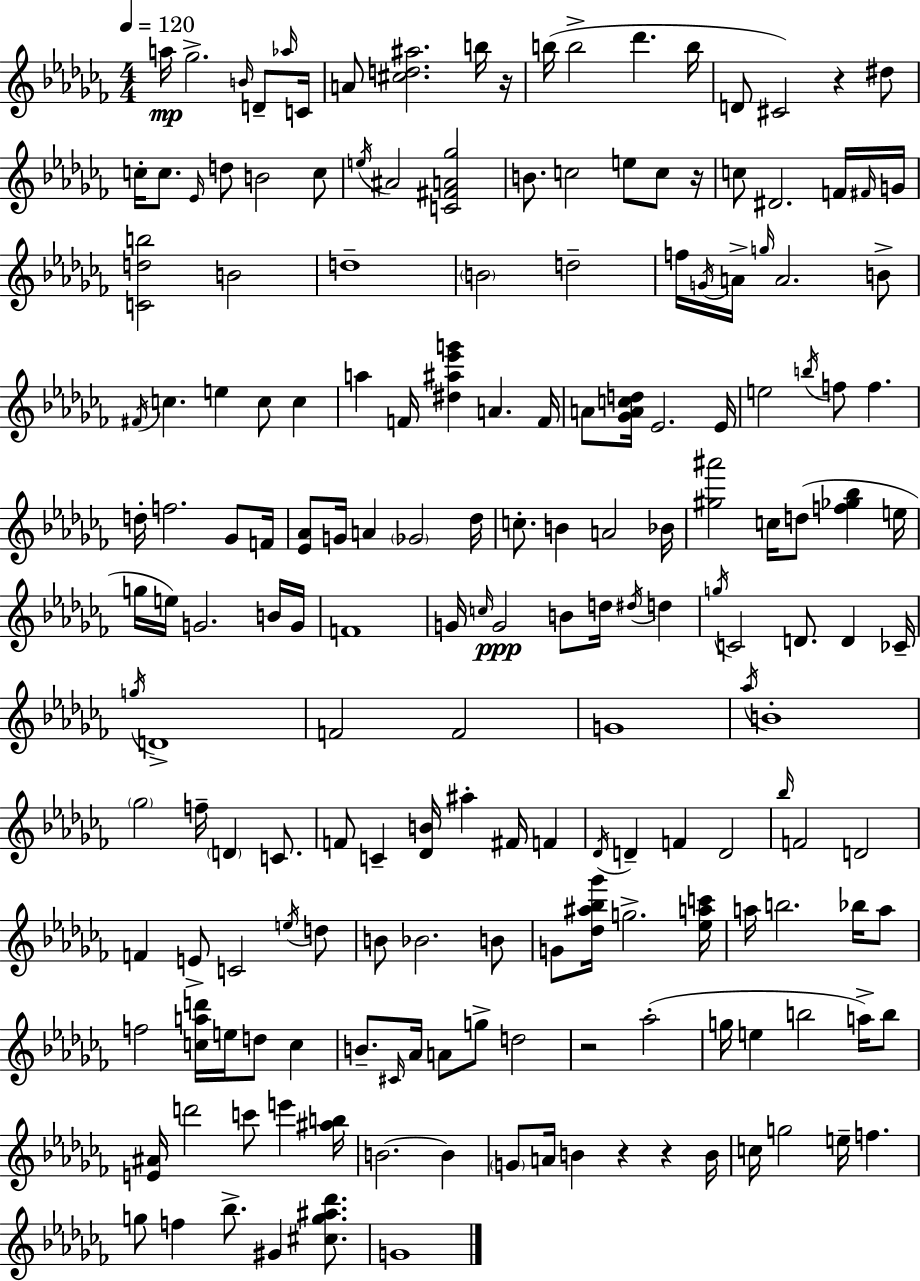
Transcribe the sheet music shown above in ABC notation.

X:1
T:
M:4/4
L:1/8
Q:1/4=120
K:Abm
!mp!=a/2 !accent!g6 {=B/2} !tenuto!=D {_a/2} =C/2 | =A [^c=d^a]6 =b/2 z/2 | (=b/2 !accent!=b4 d'3 =b/2 | =D ^C4) z2 ^d |
.=c/2 =c3/2 {E/2} =d =B4 =c | {/=e/2} ^A4 [=C^F=Ag]4 | =B3/2 =c4 =e =c z/2 | =c ^D6 =F/2 {^F/2} =G/2 |
[=C=d=b]4 =B4 | !tenuto!=d8 | =B4 !tenuto!=d4 | =f/2 {/=G/2} !accent!=A/2 {=g/2} =A6 !accent!=B |
{/^F/2} =c3 =e2 =c =c2 | =a2 =F/2 [^d^ae'=g']2 =A3 =F/2 | =A [G=A=c=d]/2 E6 E/2 | =e4 {/=b/2} =f =f3 |
.=d/2 =f6 G =F/2 | [EA] =G/2 =A2 _G4 d/2 | .=c3/2 =B2 =A4 _B/2 | [^g^a']4 =c/2 (=d [=f_gb]2 =e/2 |
=g/2 =e/2) =G6 =B/2 =G/2 | =F8 | =G/2 {=c/2} !ppp!=G4 =B =d/2 {/^d/2} =d2 | {/=g/2} =C4 =D3/2 =D2 !tenuto!_C/2 |
{/=g/2} !accent!=D8 | =F4 =F4 | =G8 | {/a/2} .=B8 |
g4 !tenuto!=f/2 =D2 =C3/2 | =F !tenuto!=C2 [D=B]/2 .^a2 ^F/2 =F2 | {/D/2} !tenuto!=D2 =F2 =D4 | {b/2} =F4 =D4 |
=F2 !accent!=E =C4 {/=e/2} =d | =B _B6 =B | =G [d^ab_g']/2 !accent!=g6 [e=a=c']/2 | =a/2 =b6 _b/2 =a |
=f4 [=c=a=d']/2 =e/2 =d =c2 | !tenuto!=B3/2 {^C/2} A/2 =A !accent!=g =d4 | z4 (.a4 | =g/2 =e2 =b4 !accent!=a/2) =b |
[=E^A]/2 =d'4 =c' =e'2 [^a=b]/2 | =B6- =B2 | =G =A/2 =B2 z2 z2 =B/2 | =c/2 =g4 !tenuto!=e/2 =f3 |
=g =f2 !accent!b3/2 ^G2 [^c=g^ad']3/2 | =G8 |]